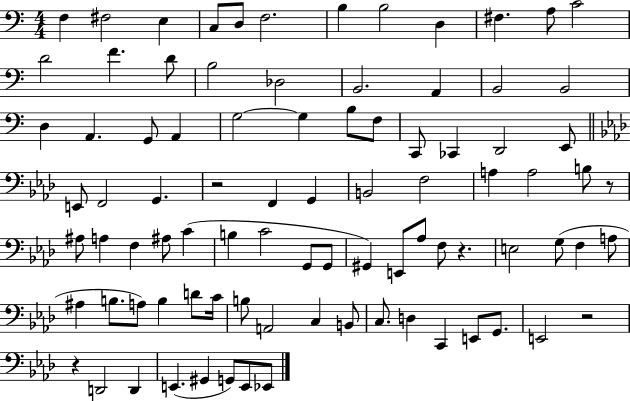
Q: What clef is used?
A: bass